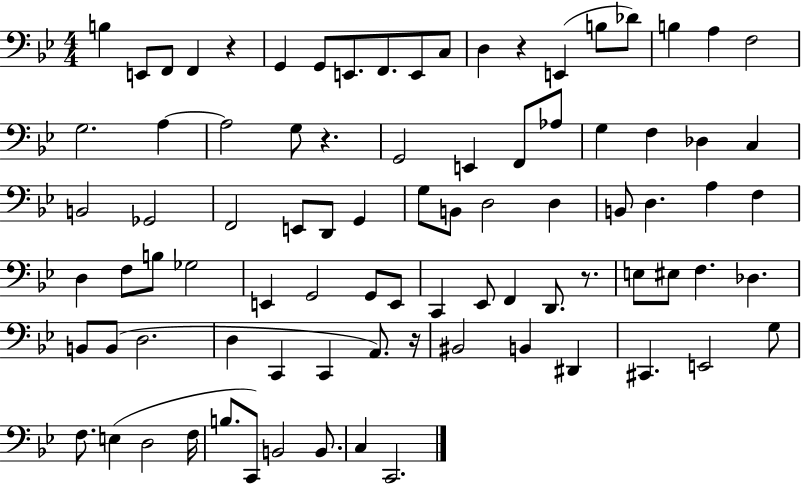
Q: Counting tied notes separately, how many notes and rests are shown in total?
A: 87